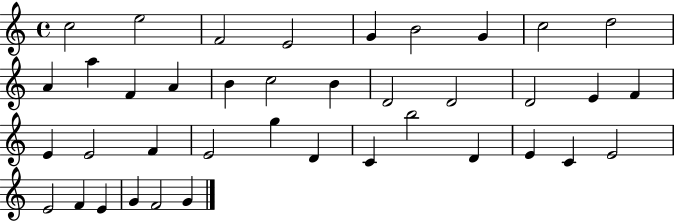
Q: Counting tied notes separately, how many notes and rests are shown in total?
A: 39